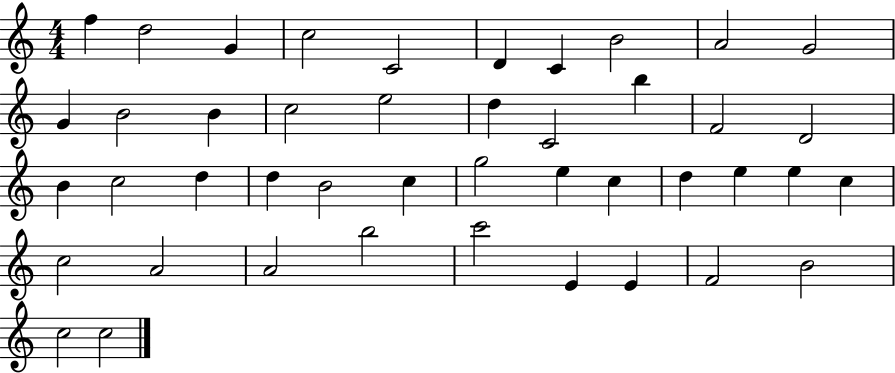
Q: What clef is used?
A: treble